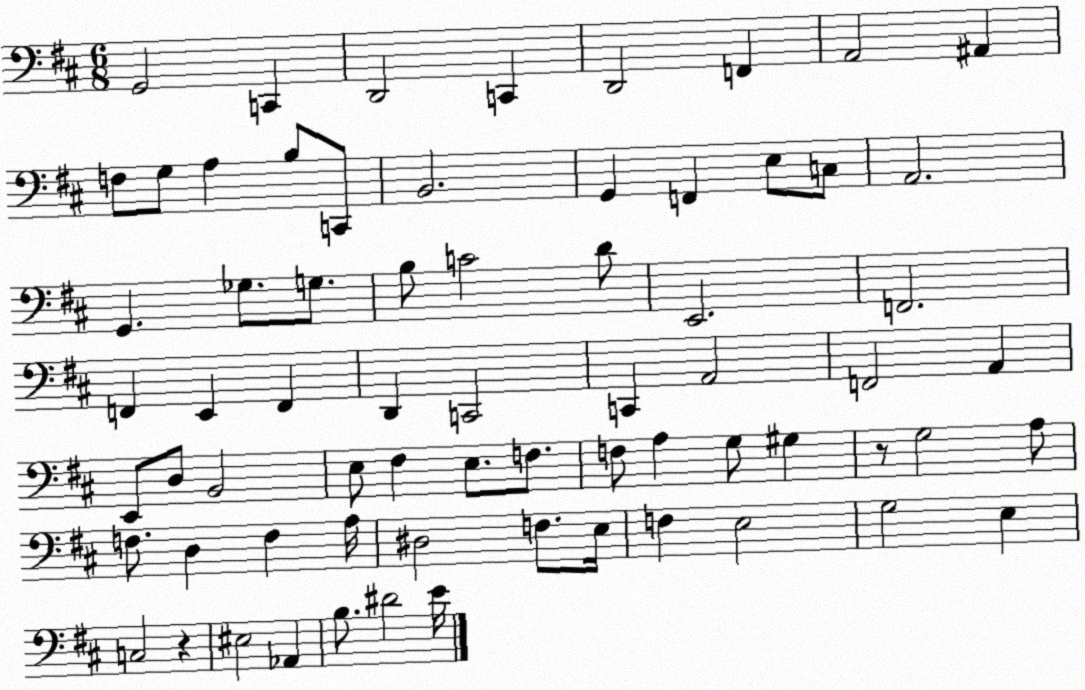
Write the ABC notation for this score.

X:1
T:
M:6/8
L:1/8
K:D clef=bass
G,,4 =C,,2 | D,,4 =C,,2 | D,,4 =F,,2 | A,,4 ^A,,2 |
=F, G, A,2 B, =C,, | B,,6 | G,,2 =F,,2 E, =C, | A,,6 |
G,,3 _G,3/2 =G,3/2 | B, =C4 D | E,,6 | =F,,6 |
=F,,2 E,,2 =F,,2 | D,,2 =C,,4 | =C,,2 A,,4 | =F,,4 A,,2 |
E,, D, B,,4 | E, F,2 E,3/2 =F,3/2 | =F, A,2 G, ^G,2 | z G,4 A, |
=F,3/2 D,2 =F,2 A,/2 | ^D,4 =F,3/2 E,/2 | =F,2 E,4 | G,4 E,2 |
=C,4 z2 | ^E,4 _A,,2 | B,3/2 ^D4 E/2 |]